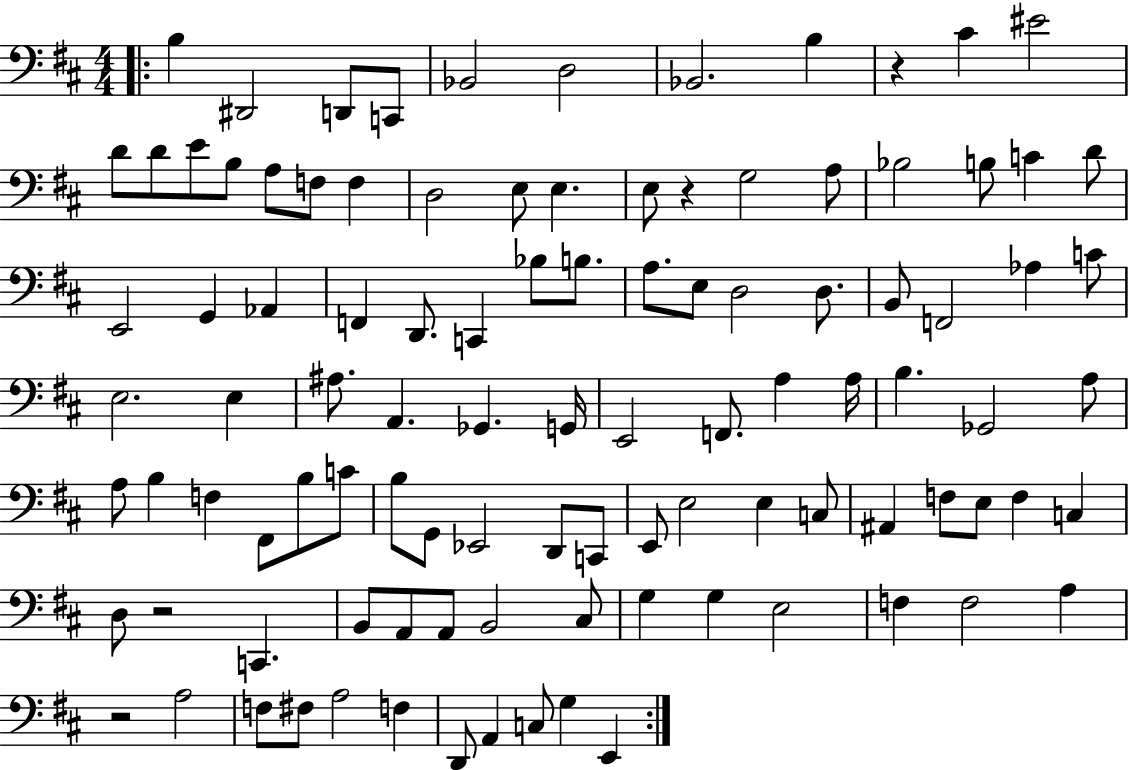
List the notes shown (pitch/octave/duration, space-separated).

B3/q D#2/h D2/e C2/e Bb2/h D3/h Bb2/h. B3/q R/q C#4/q E#4/h D4/e D4/e E4/e B3/e A3/e F3/e F3/q D3/h E3/e E3/q. E3/e R/q G3/h A3/e Bb3/h B3/e C4/q D4/e E2/h G2/q Ab2/q F2/q D2/e. C2/q Bb3/e B3/e. A3/e. E3/e D3/h D3/e. B2/e F2/h Ab3/q C4/e E3/h. E3/q A#3/e. A2/q. Gb2/q. G2/s E2/h F2/e. A3/q A3/s B3/q. Gb2/h A3/e A3/e B3/q F3/q F#2/e B3/e C4/e B3/e G2/e Eb2/h D2/e C2/e E2/e E3/h E3/q C3/e A#2/q F3/e E3/e F3/q C3/q D3/e R/h C2/q. B2/e A2/e A2/e B2/h C#3/e G3/q G3/q E3/h F3/q F3/h A3/q R/h A3/h F3/e F#3/e A3/h F3/q D2/e A2/q C3/e G3/q E2/q